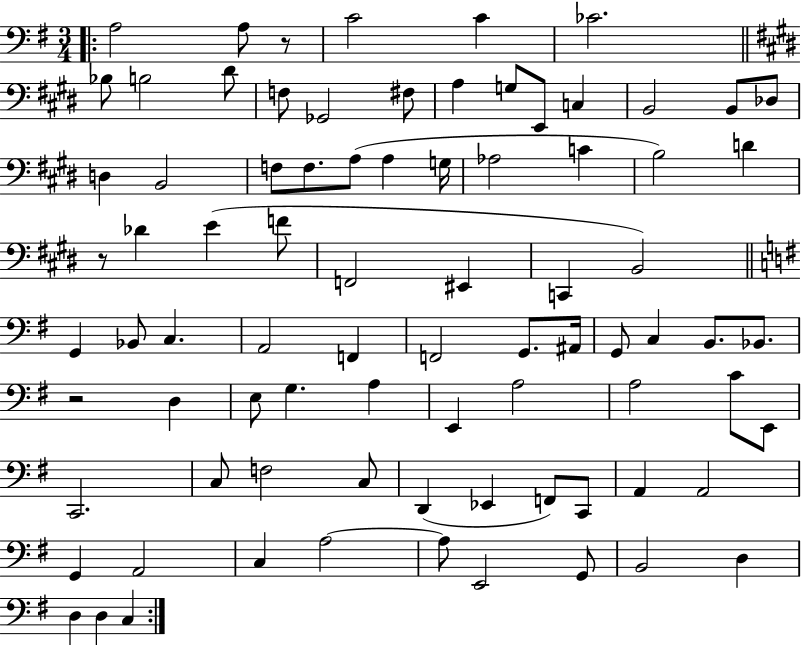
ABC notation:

X:1
T:
M:3/4
L:1/8
K:G clef=bass
|: A,4 A, z | C4 C2 | _C6 ||
K:E clef=bass
_B, =B,4 D | =F, _G,,4 ^F, | A,2 =G, E,, =C,2 | B,,4 B,, _D, |
=D,2 B,,4 | =F, =F,3/2 (A, A,2 =G,/2 | _A,4 =C2 | B,4) =D2 |
z _D2 (E2 =F | =F,,4 ^E,,2 | =C,,2 B,,4) ||
K:G clef=bass
G,,2 _B,, C,3 | A,,4 =F,,2 | =F,,4 G,,3/2 ^A,,/2 | G,, C,2 B,,3/2 _B,,3/2 |
z4 D,2 | E, G,3 A,2 | E,,2 A,4 | A,4 C E,, |
C,,6 | C, =F,4 C, | (D,,2 _E,,2 =F,,) C,, | A,,2 A,,4 |
G,,2 A,,4 | C,2 A,4- | A, E,,4 G,, | B,,4 D,2 |
D,2 D,2 C,2 :|